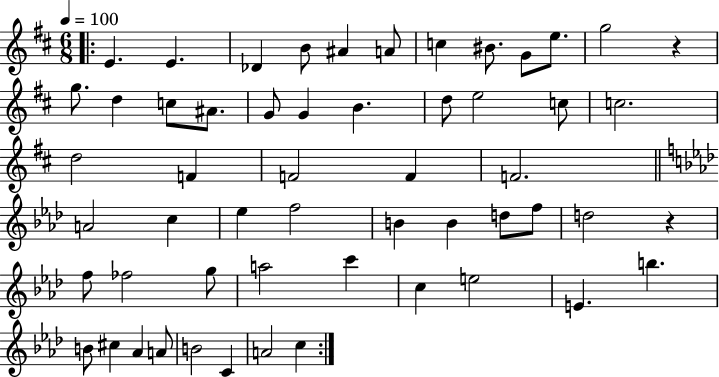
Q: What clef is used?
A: treble